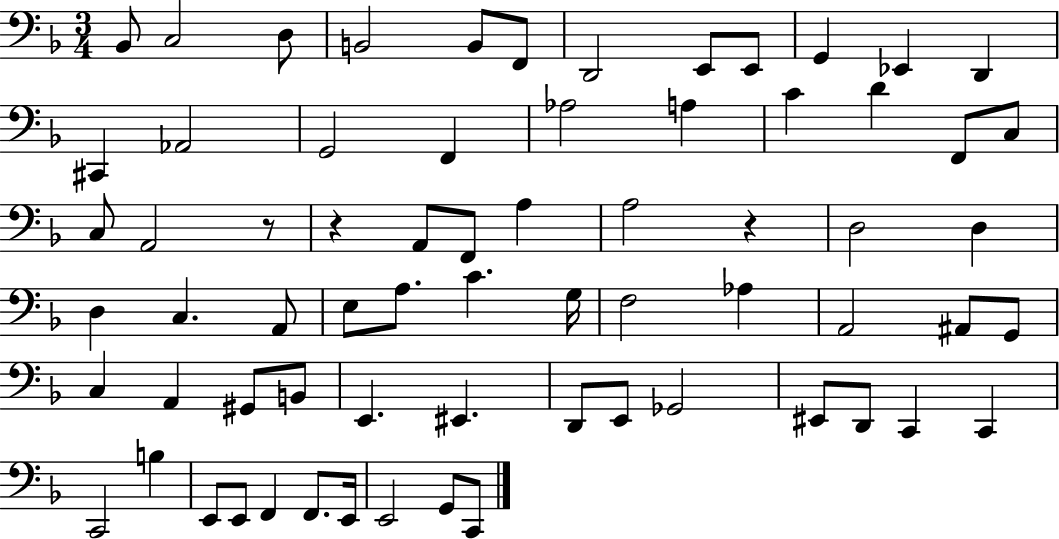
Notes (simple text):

Bb2/e C3/h D3/e B2/h B2/e F2/e D2/h E2/e E2/e G2/q Eb2/q D2/q C#2/q Ab2/h G2/h F2/q Ab3/h A3/q C4/q D4/q F2/e C3/e C3/e A2/h R/e R/q A2/e F2/e A3/q A3/h R/q D3/h D3/q D3/q C3/q. A2/e E3/e A3/e. C4/q. G3/s F3/h Ab3/q A2/h A#2/e G2/e C3/q A2/q G#2/e B2/e E2/q. E#2/q. D2/e E2/e Gb2/h E#2/e D2/e C2/q C2/q C2/h B3/q E2/e E2/e F2/q F2/e. E2/s E2/h G2/e C2/e